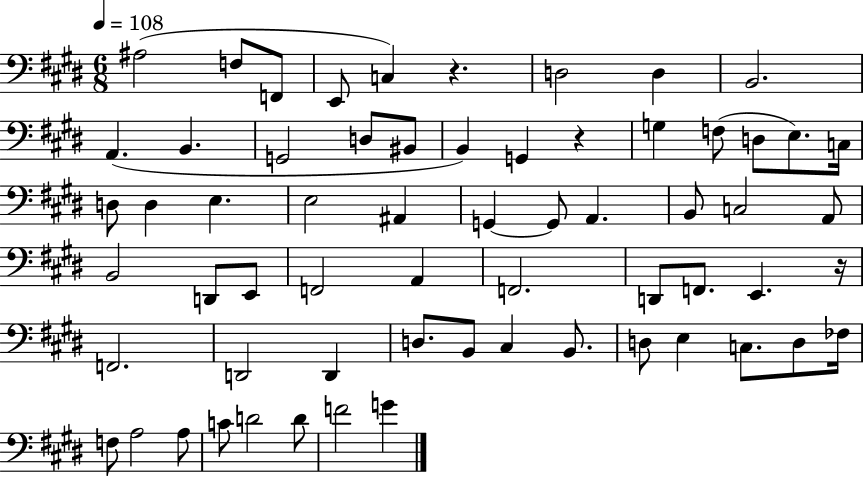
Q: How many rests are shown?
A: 3